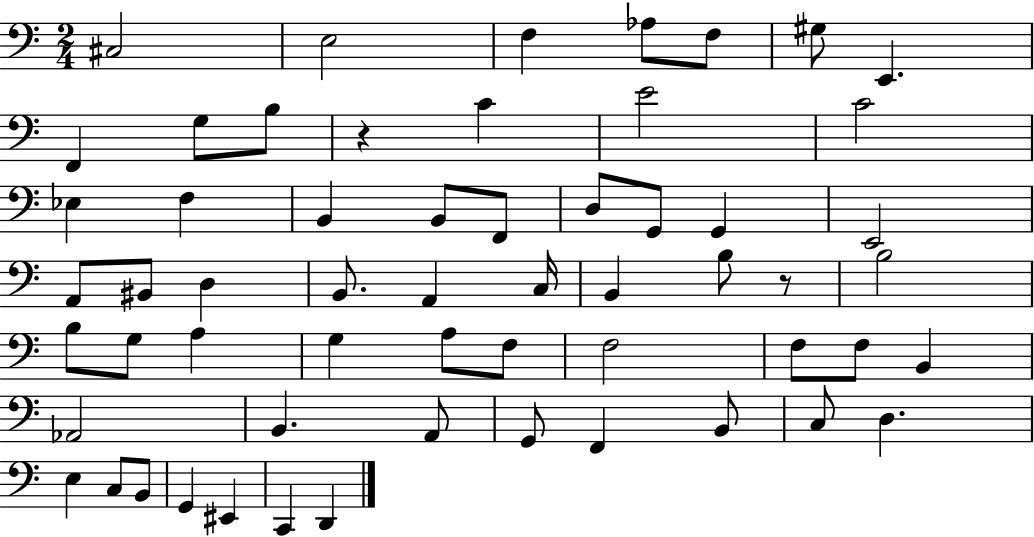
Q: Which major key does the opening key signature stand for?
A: C major